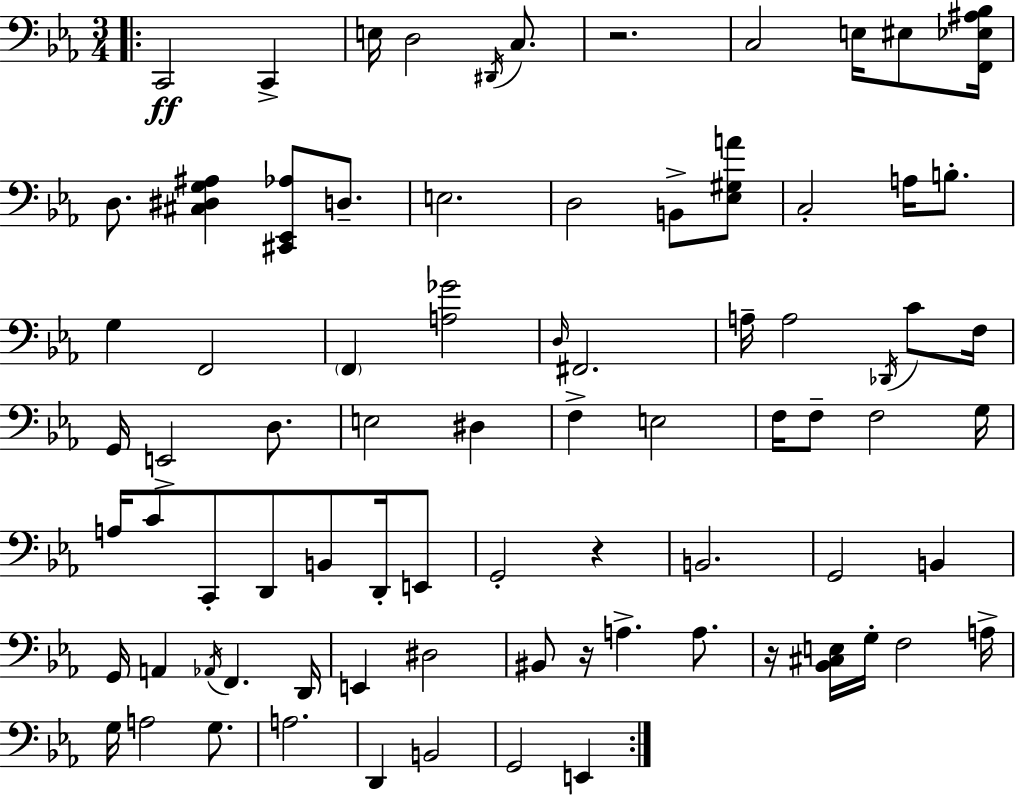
C2/h C2/q E3/s D3/h {D#2/s} C3/e. R/h. C3/h E3/s E#3/e [F2,Eb3,A#3,Bb3]/s D3/e. [C#3,D#3,G3,A#3]/q [C#2,Eb2,Ab3]/e D3/e. E3/h. D3/h B2/e [Eb3,G#3,A4]/e C3/h A3/s B3/e. G3/q F2/h F2/q [A3,Gb4]/h {D3/s} F#2/h. A3/s A3/h {Db2/s} C4/e F3/s G2/s E2/h D3/e. E3/h D#3/q F3/q E3/h F3/s F3/e F3/h G3/s A3/s C4/e C2/e D2/e B2/e D2/s E2/e G2/h R/q B2/h. G2/h B2/q G2/s A2/q {Ab2/s} F2/q. D2/s E2/q D#3/h B#2/e R/s A3/q. A3/e. R/s [Bb2,C#3,E3]/s G3/s F3/h A3/s G3/s A3/h G3/e. A3/h. D2/q B2/h G2/h E2/q